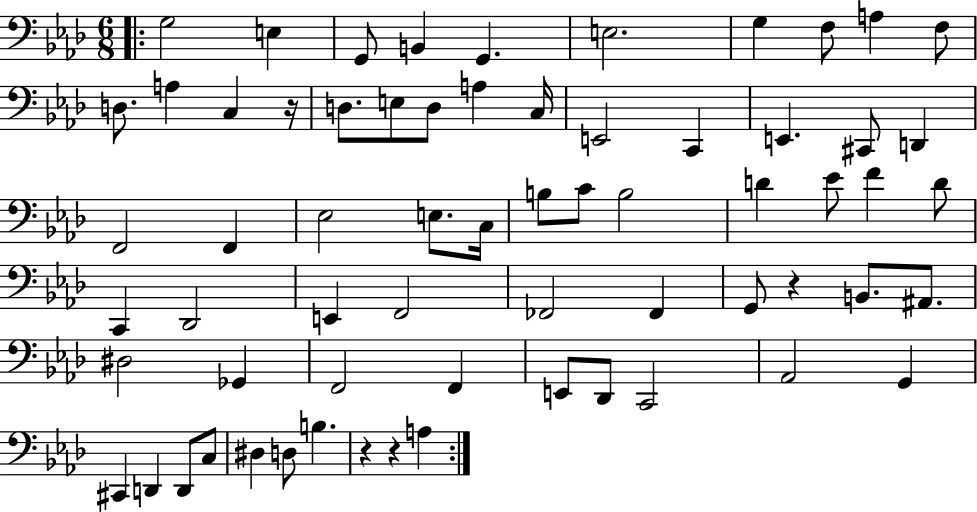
X:1
T:
M:6/8
L:1/8
K:Ab clef=bass
|: G,4 =E,2 | G,, =B,,2 G,,3 | =E,6 | G,2 F, =A,2 F, |
=D,3/2 =A,2 C,2 z/2 | =D,3/2 =E, =D, =A,2 C,/2 | =E,,4 C,,2 | =E,,3 ^C,, =D,,2 |
F,,4 F,,2 | E,4 =E,3/2 C,/2 | =B, C =B,4 | =D2 E F2 =D |
C,,2 D,,4 | =E,,2 F,,4 | _F,,4 _F,,2 | G,, z2 =B,,3/2 ^A,,3/2 |
^D,4 _G,,2 | F,,4 F,,2 | =E,, D,, C,,4 | A,,4 G,,2 |
^C,,2 =D,,2 =D,, =C, | ^D,2 =D, =B,3 | z2 z2 =A,2 :|